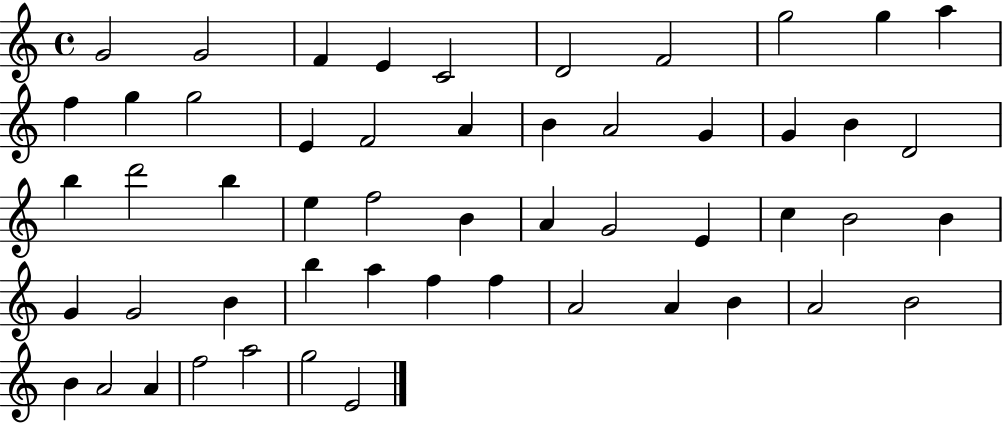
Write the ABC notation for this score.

X:1
T:
M:C
L:1/8
K:C
G4 G4 | F2 E2 C4 | D4 F4 | g4 g2 a2 |
f2 g2 g4 | E2 F4 A2 | B2 A4 G2 | G2 B2 D4 |
b2 d'4 b2 | e2 f4 B2 | A2 G4 E2 | c2 B4 B2 |
G2 G4 B2 | b2 a2 f2 f2 | A4 A2 B2 | A4 B4 |
B2 A4 A2 | f4 a4 | g4 E4 |]